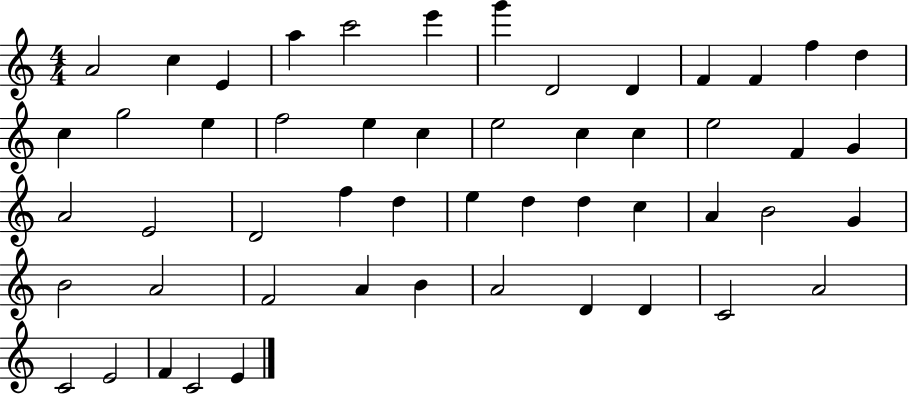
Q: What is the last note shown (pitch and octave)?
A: E4